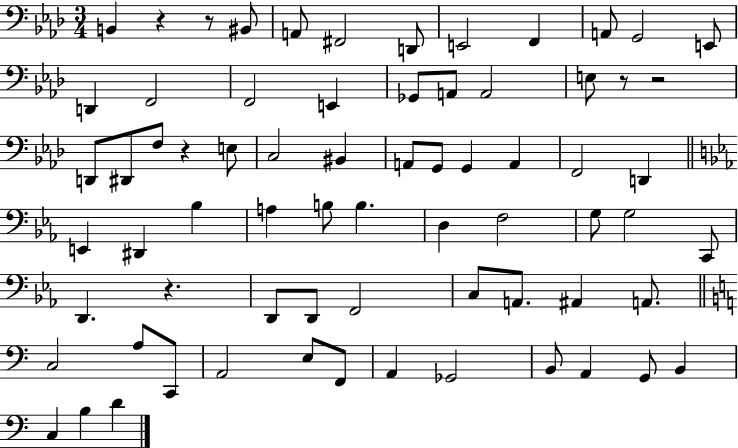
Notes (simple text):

B2/q R/q R/e B#2/e A2/e F#2/h D2/e E2/h F2/q A2/e G2/h E2/e D2/q F2/h F2/h E2/q Gb2/e A2/e A2/h E3/e R/e R/h D2/e D#2/e F3/e R/q E3/e C3/h B#2/q A2/e G2/e G2/q A2/q F2/h D2/q E2/q D#2/q Bb3/q A3/q B3/e B3/q. D3/q F3/h G3/e G3/h C2/e D2/q. R/q. D2/e D2/e F2/h C3/e A2/e. A#2/q A2/e. C3/h A3/e C2/e A2/h E3/e F2/e A2/q Gb2/h B2/e A2/q G2/e B2/q C3/q B3/q D4/q